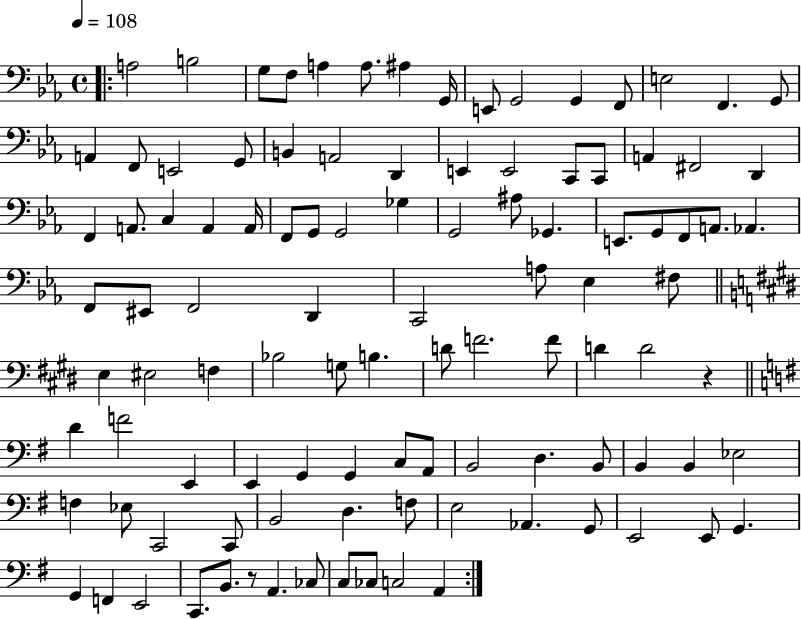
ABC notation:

X:1
T:
M:C
L:1/8
Q:1/4=108
K:Eb clef=bass
|: =A,4 =B,4 | G, F, =A,2 =A,3/2 ^A,2 G,,/2 | =E,, G,,4 G,,2 F,, | =E,4 F,,3 G,, |
=A,,2 F,, =E,,4 G,, | =B,,2 =A,,4 D,,2 | =E,,2 =E,,4 C,, C,, | =A,,2 ^F,,4 D,,2 |
F,,2 =A,,3/2 C,2 =A,,2 =A,,/2 | F,, G,, G,,4 _G,2 | G,,4 ^A, _G,,3 | =E,,3/2 G,, F,, =A,,3/2 _A,,3 |
F,, ^E,, F,,4 D,,2 | C,,4 =A, E,2 ^F, ||
K:E clef=bass
E,2 ^E,4 =F,2 | _B,4 =G, =B,3 | =D =F6 =F | =D2 =D4 z2 ||
K:G clef=bass
D2 =F4 E,,2 | E,,2 G,,2 G,,2 C, A,, | B,,4 D,3 B,, | B,,2 B,,2 _E,4 |
=F,2 _E, C,,4 C,, | B,,4 D,3 =F, | E,4 _A,,3 G,, | E,,4 E,, G,,3 |
G,,2 =F,,2 E,,4 | C,,3/2 B,,3/2 z A,,3 _C, | C, _C, =C,4 A,,2 :|